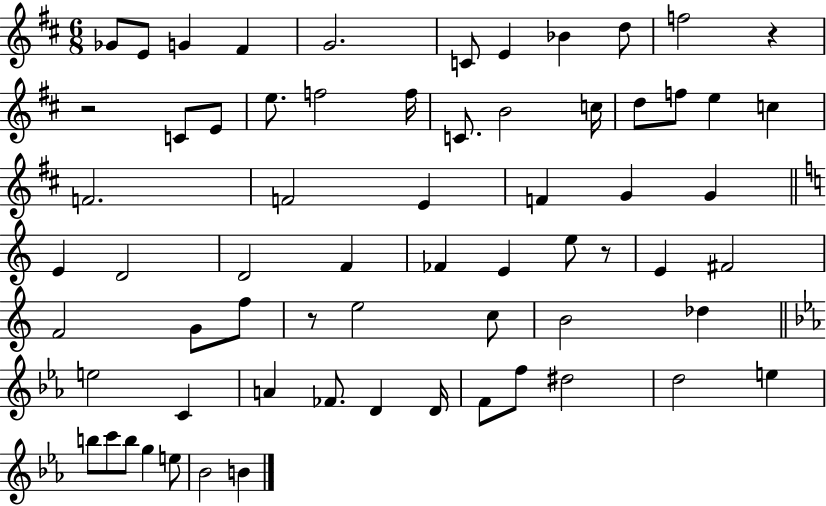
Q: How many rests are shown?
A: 4